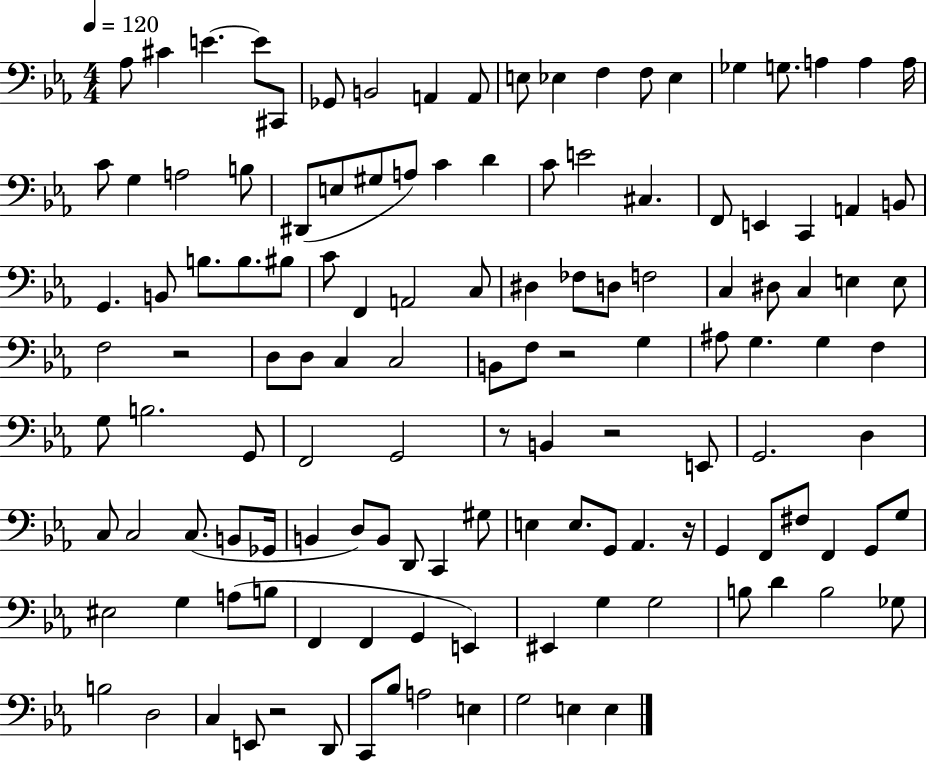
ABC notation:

X:1
T:
M:4/4
L:1/8
Q:1/4=120
K:Eb clef=bass
A, ^C2 =E3- =E ^C,, | _G,, =B,,4 =A,,2 =A,, | =E, _E,2 F,2 F, _E,2 | _G,2 =G,3/2 =A,2 =A,2 =A,/2 |
C G,2 =A,4 =B, | (^D,, =E, ^G, =A,) C2 =D2 | C =E4 ^C,3 | F,, =E,,2 C,,2 =A,,2 =B,, |
G,,3 =B,, =B,3/2 =B,3/2 ^B, | C F,,2 =A,,4 C, | ^D,2 _F, =D, =F,4 | C,2 ^D, C,2 =E,2 =E, |
F,4 z4 | D, D, C,2 C,4 | =B,, F, z4 G,2 | ^A, G,3 G,2 F,2 |
G, =B,6 G,, | F,,4 G,,4 | z =B,,2 z4 =E,, | G,,6 D,2 |
C, C,4 (C,3/2 =B,, _G,,/2 | =B,,2 D,) =B,, D,, C,,2 ^G, | =E,2 =E,3/2 G,, A,,3 z/2 | G,,2 F,, ^F, =F,,2 G,, G, |
^E,4 G,2 (=A, =B, | F,,2 F,,2 G,,2 =E,,2) | ^E,,2 G,2 G,4 | =B, D2 =B,4 _G, |
=B,4 D,4 | C,2 =E,, z4 D,, | C,, B, =A,4 =E,2 | G,4 =E,2 =E,2 |]